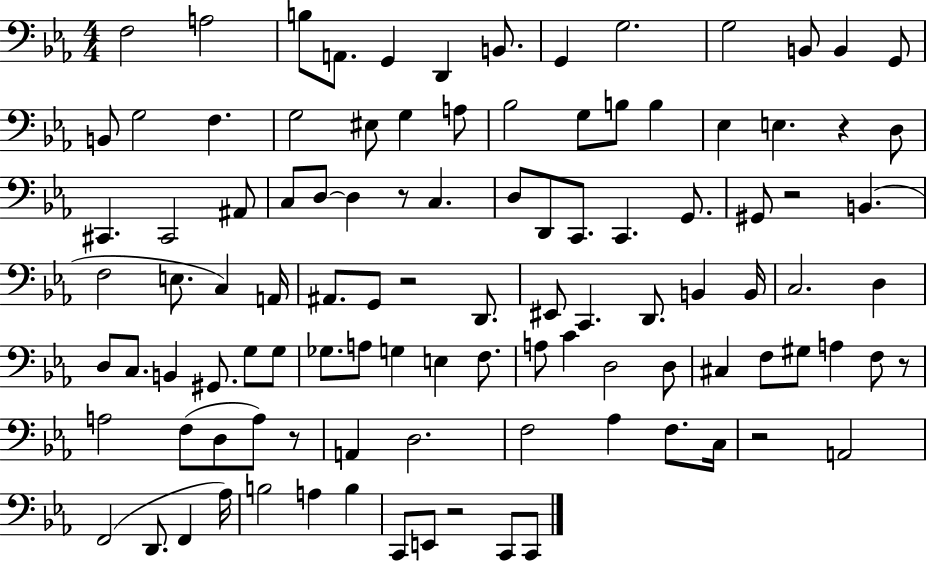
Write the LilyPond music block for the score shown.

{
  \clef bass
  \numericTimeSignature
  \time 4/4
  \key ees \major
  f2 a2 | b8 a,8. g,4 d,4 b,8. | g,4 g2. | g2 b,8 b,4 g,8 | \break b,8 g2 f4. | g2 eis8 g4 a8 | bes2 g8 b8 b4 | ees4 e4. r4 d8 | \break cis,4. cis,2 ais,8 | c8 d8~ d4 r8 c4. | d8 d,8 c,8. c,4. g,8. | gis,8 r2 b,4.( | \break f2 e8. c4) a,16 | ais,8. g,8 r2 d,8. | eis,8 c,4. d,8. b,4 b,16 | c2. d4 | \break d8 c8. b,4 gis,8. g8 g8 | ges8. a8 g4 e4 f8. | a8 c'4 d2 d8 | cis4 f8 gis8 a4 f8 r8 | \break a2 f8( d8 a8) r8 | a,4 d2. | f2 aes4 f8. c16 | r2 a,2 | \break f,2( d,8. f,4 aes16) | b2 a4 b4 | c,8 e,8 r2 c,8 c,8 | \bar "|."
}